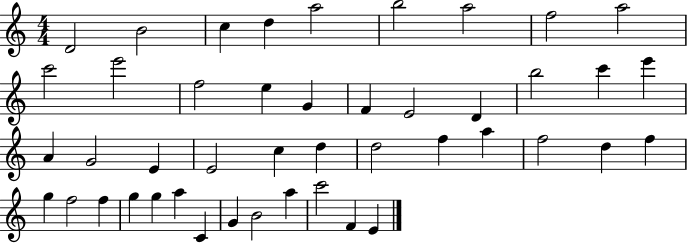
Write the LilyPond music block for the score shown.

{
  \clef treble
  \numericTimeSignature
  \time 4/4
  \key c \major
  d'2 b'2 | c''4 d''4 a''2 | b''2 a''2 | f''2 a''2 | \break c'''2 e'''2 | f''2 e''4 g'4 | f'4 e'2 d'4 | b''2 c'''4 e'''4 | \break a'4 g'2 e'4 | e'2 c''4 d''4 | d''2 f''4 a''4 | f''2 d''4 f''4 | \break g''4 f''2 f''4 | g''4 g''4 a''4 c'4 | g'4 b'2 a''4 | c'''2 f'4 e'4 | \break \bar "|."
}